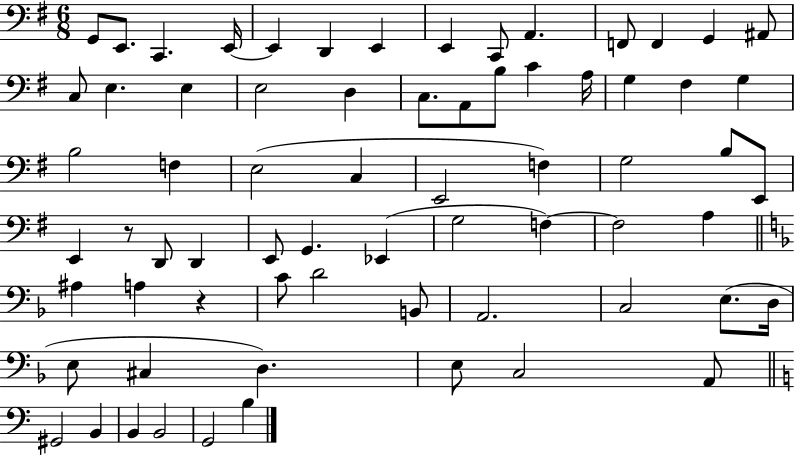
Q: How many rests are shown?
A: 2